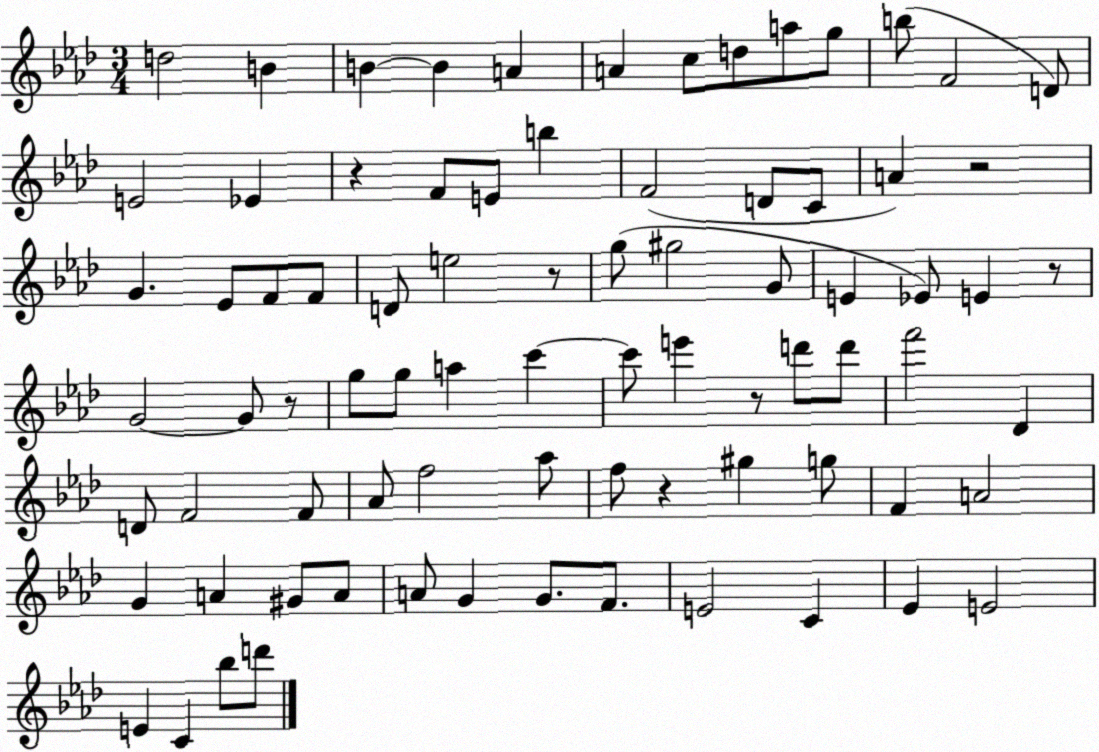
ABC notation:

X:1
T:
M:3/4
L:1/8
K:Ab
=d4 =B2 | =B2- =B2 =A2 | =A2 c =d =a g | (=b F4 =D) |
=E4 _E2 | z2 F =E =b2 | (F4 =D C | =A2) z4 |
G3 E F F | =D =e4 z | (g ^g4 =G | =E2 _E) =E2 z |
G4- G z | g g =a2 c'2- | c' =e'2 z =d' =d' | f'4 D2 |
=D F4 F | A f4 a | f z2 ^g2 =g | F2 =A4 |
G2 =A2 ^G =A | =A G2 G3/2 F3/2 | =E4 C2 | E2 =E4 |
=E2 C2 b =d' |]